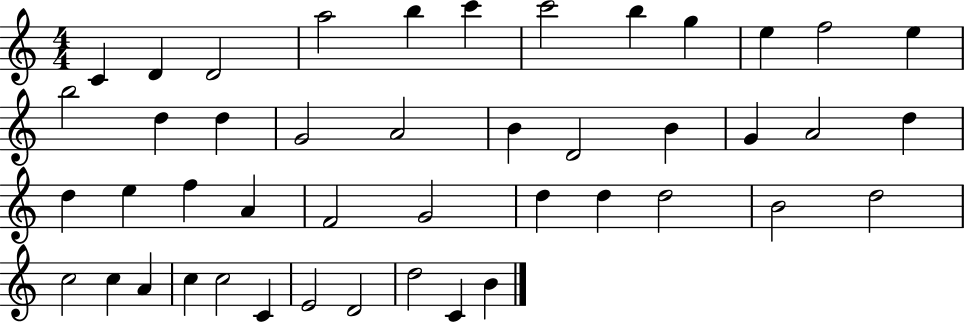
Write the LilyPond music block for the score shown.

{
  \clef treble
  \numericTimeSignature
  \time 4/4
  \key c \major
  c'4 d'4 d'2 | a''2 b''4 c'''4 | c'''2 b''4 g''4 | e''4 f''2 e''4 | \break b''2 d''4 d''4 | g'2 a'2 | b'4 d'2 b'4 | g'4 a'2 d''4 | \break d''4 e''4 f''4 a'4 | f'2 g'2 | d''4 d''4 d''2 | b'2 d''2 | \break c''2 c''4 a'4 | c''4 c''2 c'4 | e'2 d'2 | d''2 c'4 b'4 | \break \bar "|."
}